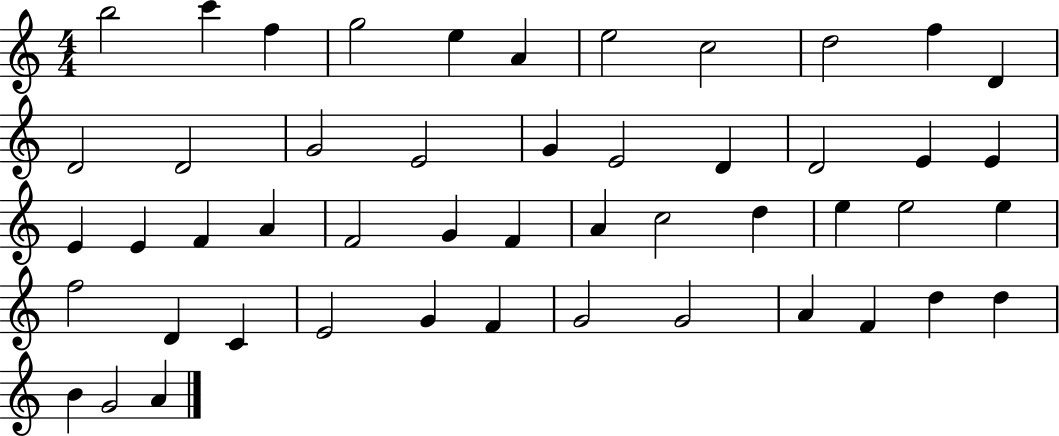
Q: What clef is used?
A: treble